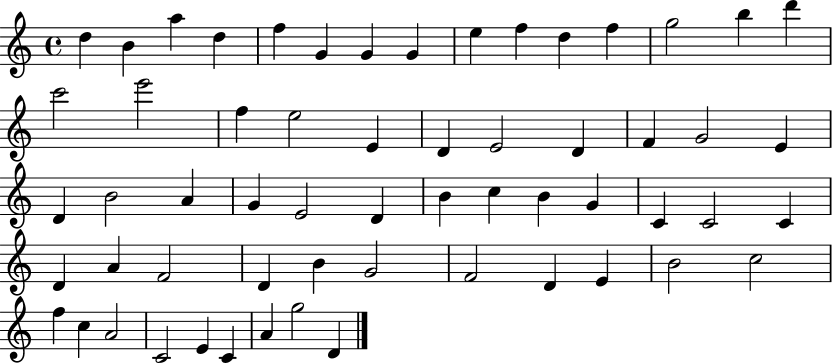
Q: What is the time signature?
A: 4/4